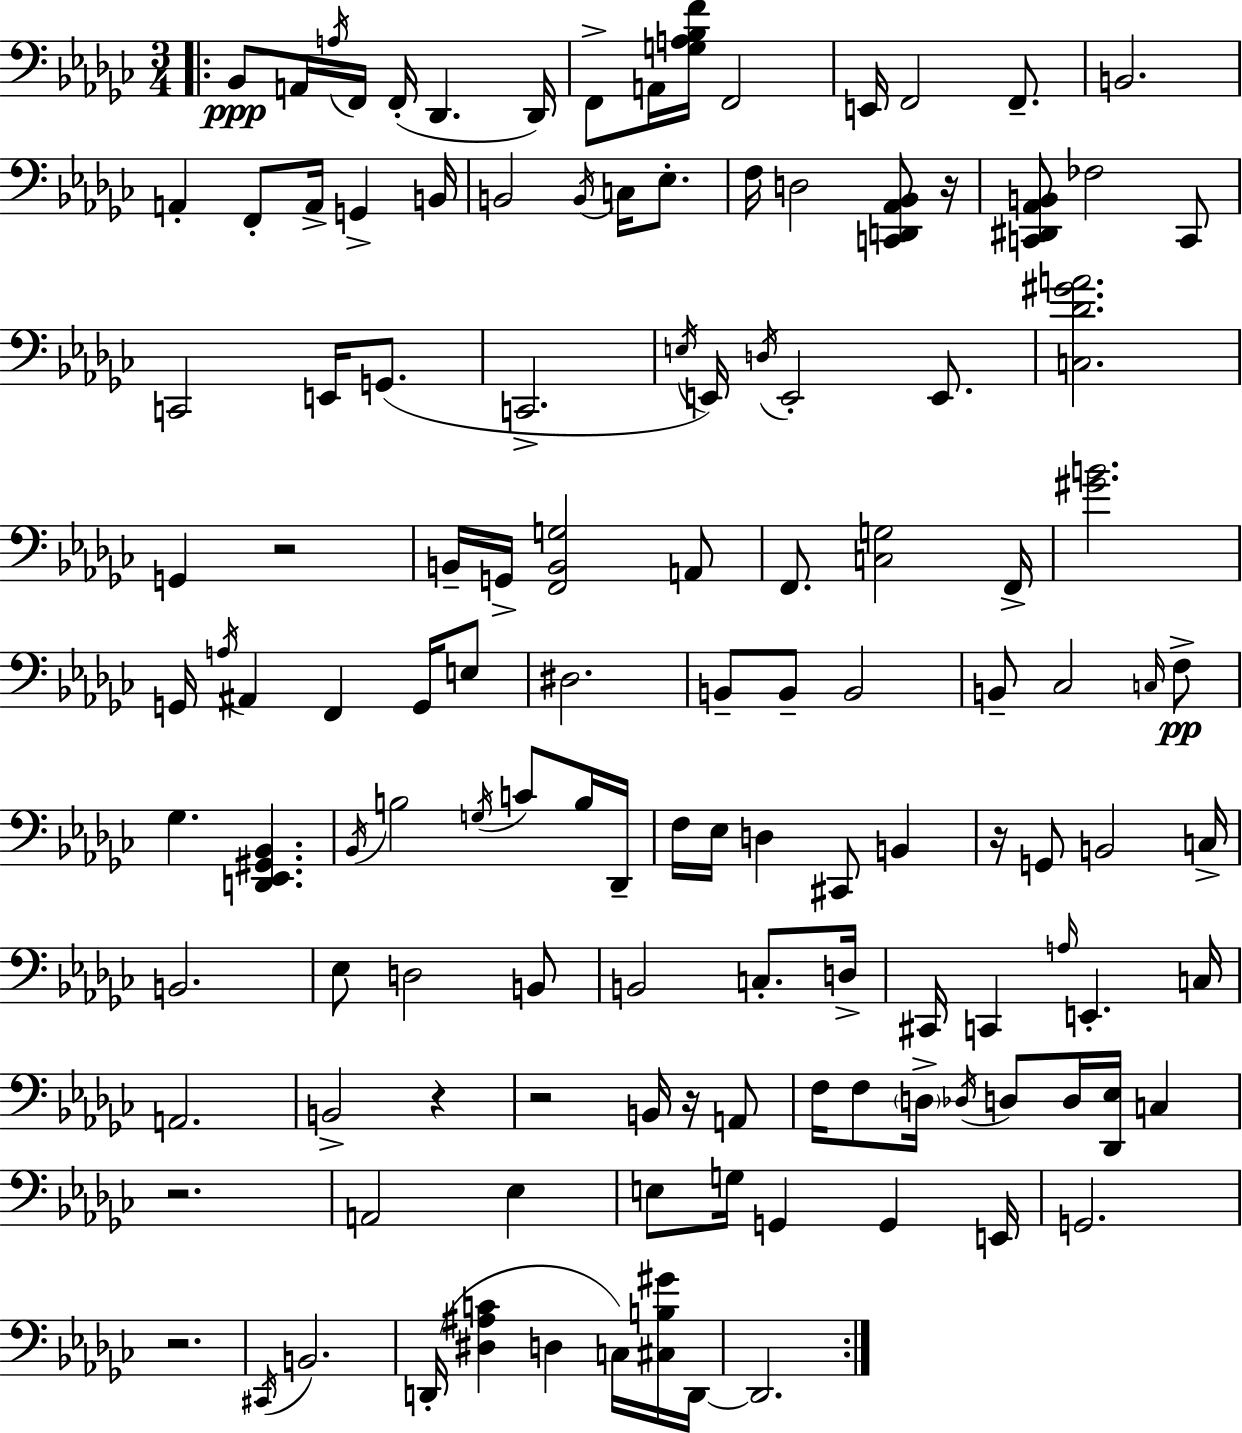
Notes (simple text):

Bb2/e A2/s {A3/s} F2/s F2/s Db2/q. Db2/s F2/e A2/s [G3,A3,Bb3,F4]/s F2/h E2/s F2/h F2/e. B2/h. A2/q F2/e A2/s G2/q B2/s B2/h {B2/s} C3/s Eb3/e. F3/s D3/h [C2,D2,Ab2,Bb2]/e R/s [C2,D#2,Ab2,B2]/e Fb3/h C2/e C2/h E2/s G2/e. C2/h. {E3/s} E2/s {D3/s} E2/h E2/e. [C3,Db4,G#4,A4]/h. G2/q R/h B2/s G2/s [F2,B2,G3]/h A2/e F2/e. [C3,G3]/h F2/s [G#4,B4]/h. G2/s {A3/s} A#2/q F2/q G2/s E3/e D#3/h. B2/e B2/e B2/h B2/e Cb3/h {C3/s} F3/e Gb3/q. [D2,Eb2,G#2,Bb2]/q. {Bb2/s} B3/h {G3/s} C4/e B3/s Db2/s F3/s Eb3/s D3/q C#2/e B2/q R/s G2/e B2/h C3/s B2/h. Eb3/e D3/h B2/e B2/h C3/e. D3/s C#2/s C2/q {A3/s} E2/q. C3/s A2/h. B2/h R/q R/h B2/s R/s A2/e F3/s F3/e D3/s {Db3/s} D3/e D3/s [Db2,Eb3]/s C3/q R/h. A2/h Eb3/q E3/e G3/s G2/q G2/q E2/s G2/h. R/h. {C#2/s} B2/h. D2/s [D#3,A#3,C4]/q D3/q C3/s [C#3,B3,G#4]/s D2/s D2/h.